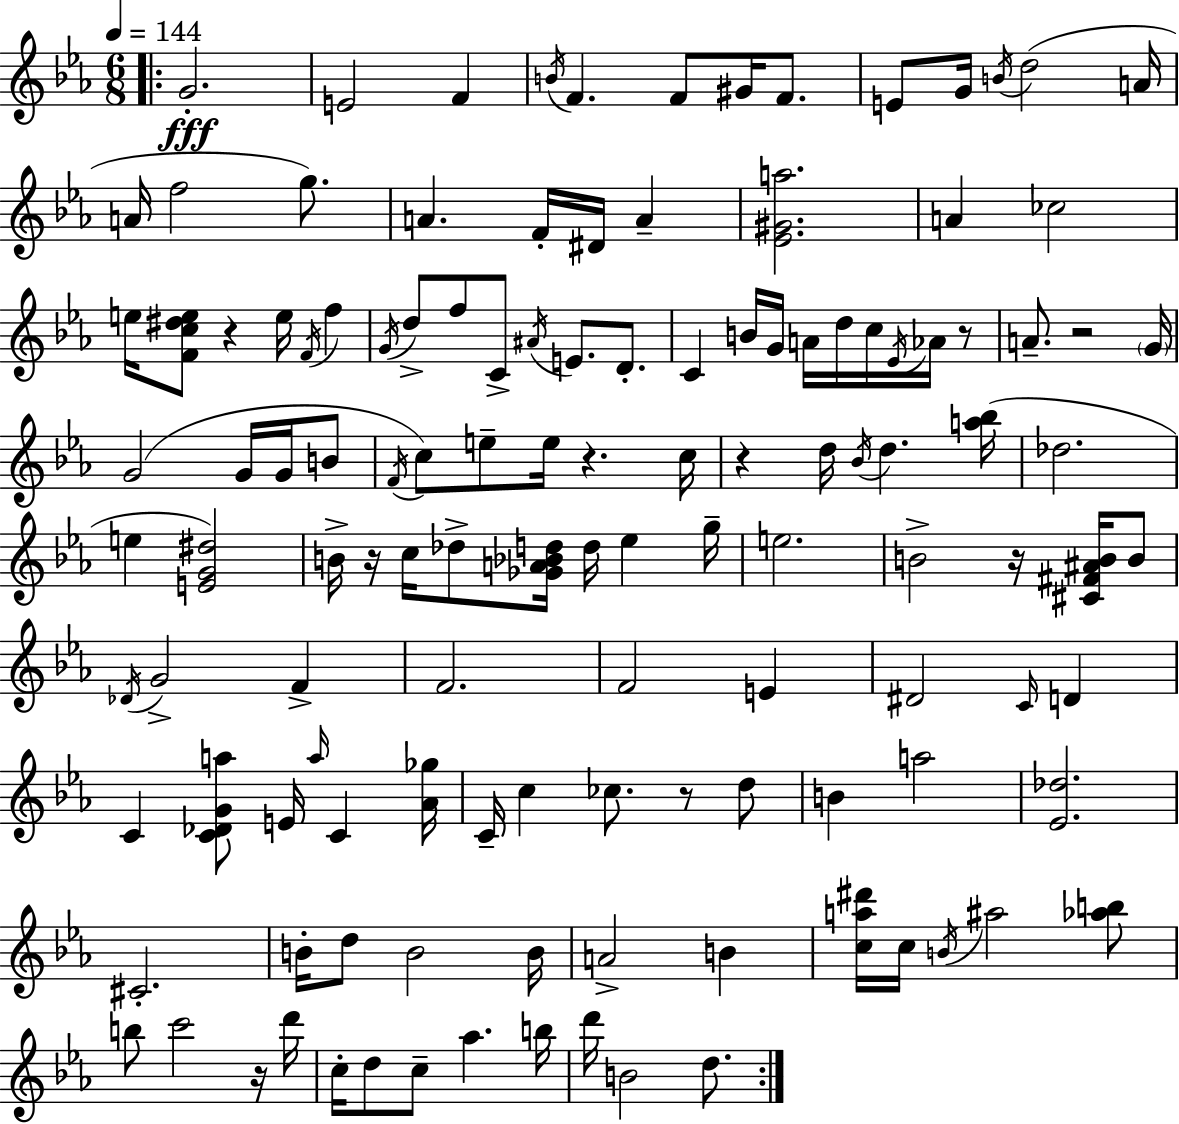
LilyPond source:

{
  \clef treble
  \numericTimeSignature
  \time 6/8
  \key c \minor
  \tempo 4 = 144
  \repeat volta 2 { \bar ".|:" g'2.-.\fff | e'2 f'4 | \acciaccatura { b'16 } f'4. f'8 gis'16 f'8. | e'8 g'16 \acciaccatura { b'16 }( d''2 a'16 | \break a'16 f''2 g''8.) | a'4. f'16-. dis'16 a'4-- | <ees' gis' a''>2. | a'4 ces''2 | \break e''16 <f' c'' dis'' e''>8 r4 e''16 \acciaccatura { f'16 } f''4 | \acciaccatura { g'16 } d''8-> f''8 c'8-> \acciaccatura { ais'16 } e'8. d'8.-. | c'4 b'16 g'16 a'16 d''16 c''16 \acciaccatura { ees'16 } aes'16 r8 | a'8.-- r2 \parenthesize g'16 | \break g'2( g'16 g'16 b'8 | \acciaccatura { f'16 }) c''8 e''8-- e''16 r4. c''16 | r4 d''16 \acciaccatura { bes'16 } d''4. <a'' bes''>16( | des''2. | \break e''4 <e' g' dis''>2) | b'16-> r16 c''16 des''8-> <ges' a' bes' d''>16 d''16 ees''4 g''16-- | e''2. | b'2-> r16 <cis' fis' ais' b'>16 b'8 | \break \acciaccatura { des'16 } g'2-> f'4-> | f'2. | f'2 e'4 | dis'2 \grace { c'16 } d'4 | \break c'4 <c' des' g' a''>8 e'16 \grace { a''16 } c'4 <aes' ges''>16 | c'16-- c''4 ces''8. r8 d''8 | b'4 a''2 | <ees' des''>2. | \break cis'2.-. | b'16-. d''8 b'2 b'16 | a'2-> b'4 | <c'' a'' dis'''>16 c''16 \acciaccatura { b'16 } ais''2 <aes'' b''>8 | \break b''8 c'''2 r16 d'''16 | c''16-. d''8 c''8-- aes''4. b''16 | d'''16 b'2 d''8. | }
}